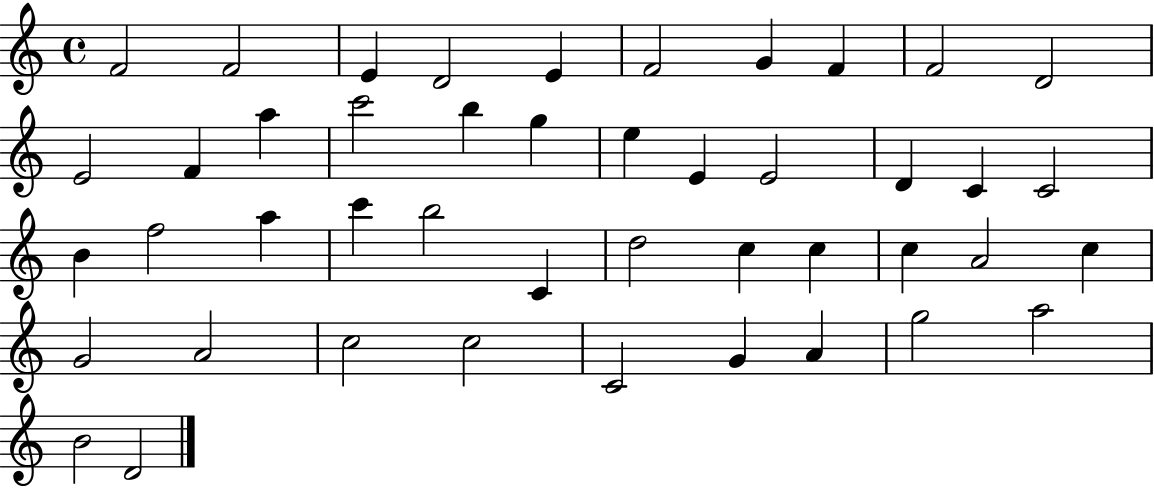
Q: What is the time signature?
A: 4/4